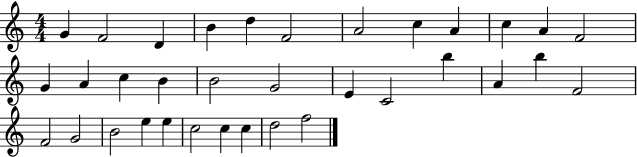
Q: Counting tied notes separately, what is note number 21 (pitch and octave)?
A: B5